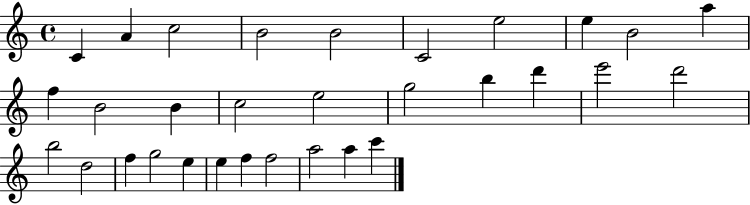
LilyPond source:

{
  \clef treble
  \time 4/4
  \defaultTimeSignature
  \key c \major
  c'4 a'4 c''2 | b'2 b'2 | c'2 e''2 | e''4 b'2 a''4 | \break f''4 b'2 b'4 | c''2 e''2 | g''2 b''4 d'''4 | e'''2 d'''2 | \break b''2 d''2 | f''4 g''2 e''4 | e''4 f''4 f''2 | a''2 a''4 c'''4 | \break \bar "|."
}